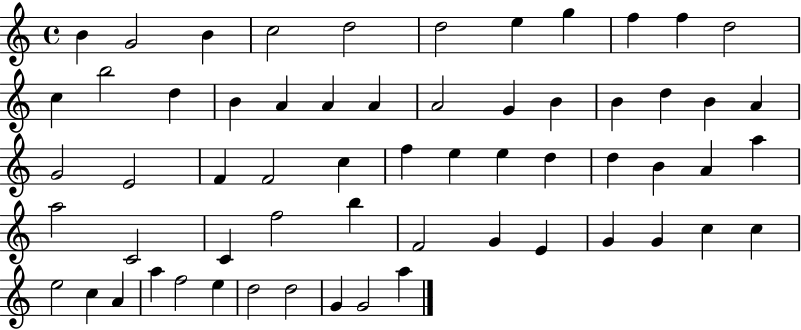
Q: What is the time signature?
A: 4/4